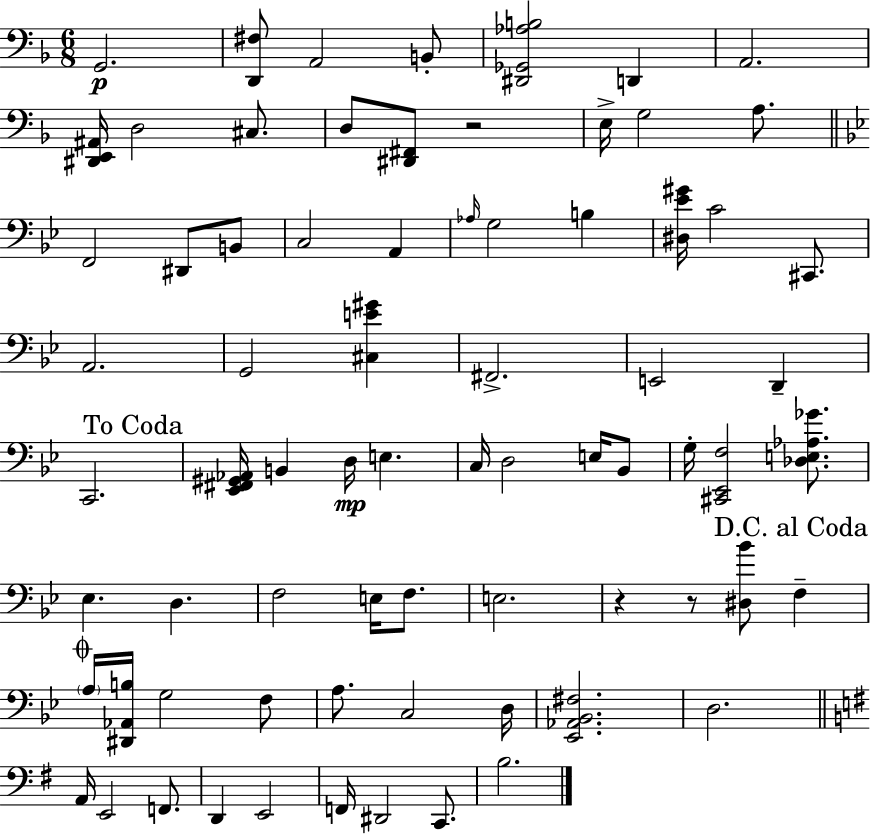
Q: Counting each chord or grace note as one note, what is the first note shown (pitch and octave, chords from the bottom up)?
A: G2